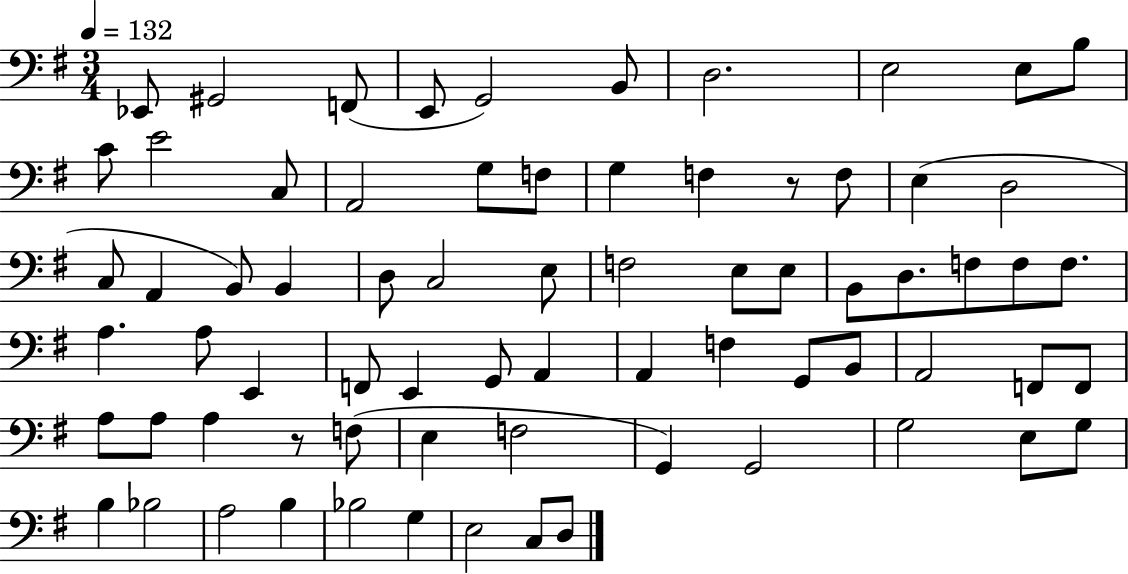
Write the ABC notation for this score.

X:1
T:
M:3/4
L:1/8
Q:1/4=132
K:G clef=bass
_E,, ^G,,4 (=F,, | E,, G,,4) B,, | D,6 | E,4 E, B, |
C E4 C, | A,,4 G, =F, | G,2 =F,2 z =F, | (E,2 D,4 |
C, A,,2 B,,) B,,2 | D, C,4 E, | =F,4 E, E, | B,, D,3/2 =F, =F, =F,3/2 |
A,3 A, E,,2 | =F,, E,,2 G,, A,,2 | A,,2 =F,2 G,, B,, | A,,4 =F,, =F,, |
A, A, A,2 z (=F, | E,2 =F,4 | G,,2) G,,4 | G,4 E, G, |
B,2 _B,4 | A,4 B,2 | _B,4 G,2 | E,4 C, D, |]